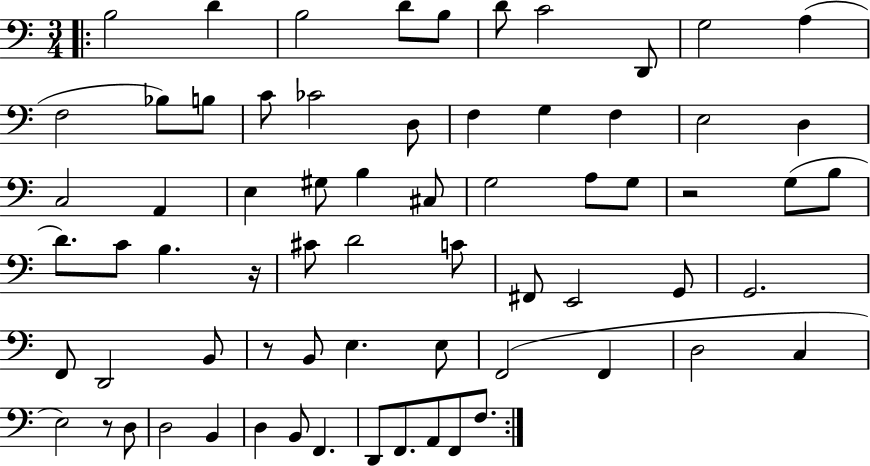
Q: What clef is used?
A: bass